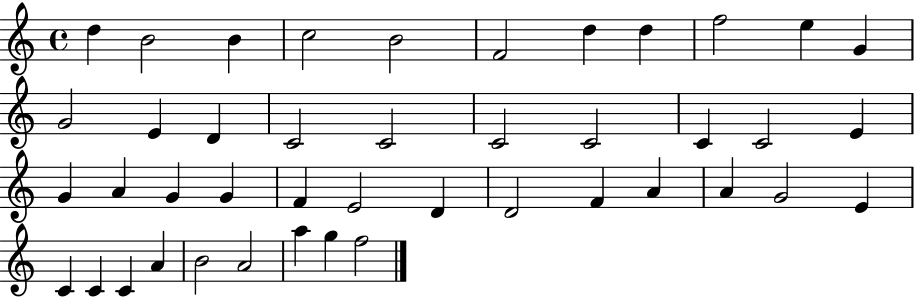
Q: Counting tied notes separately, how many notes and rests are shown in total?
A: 43